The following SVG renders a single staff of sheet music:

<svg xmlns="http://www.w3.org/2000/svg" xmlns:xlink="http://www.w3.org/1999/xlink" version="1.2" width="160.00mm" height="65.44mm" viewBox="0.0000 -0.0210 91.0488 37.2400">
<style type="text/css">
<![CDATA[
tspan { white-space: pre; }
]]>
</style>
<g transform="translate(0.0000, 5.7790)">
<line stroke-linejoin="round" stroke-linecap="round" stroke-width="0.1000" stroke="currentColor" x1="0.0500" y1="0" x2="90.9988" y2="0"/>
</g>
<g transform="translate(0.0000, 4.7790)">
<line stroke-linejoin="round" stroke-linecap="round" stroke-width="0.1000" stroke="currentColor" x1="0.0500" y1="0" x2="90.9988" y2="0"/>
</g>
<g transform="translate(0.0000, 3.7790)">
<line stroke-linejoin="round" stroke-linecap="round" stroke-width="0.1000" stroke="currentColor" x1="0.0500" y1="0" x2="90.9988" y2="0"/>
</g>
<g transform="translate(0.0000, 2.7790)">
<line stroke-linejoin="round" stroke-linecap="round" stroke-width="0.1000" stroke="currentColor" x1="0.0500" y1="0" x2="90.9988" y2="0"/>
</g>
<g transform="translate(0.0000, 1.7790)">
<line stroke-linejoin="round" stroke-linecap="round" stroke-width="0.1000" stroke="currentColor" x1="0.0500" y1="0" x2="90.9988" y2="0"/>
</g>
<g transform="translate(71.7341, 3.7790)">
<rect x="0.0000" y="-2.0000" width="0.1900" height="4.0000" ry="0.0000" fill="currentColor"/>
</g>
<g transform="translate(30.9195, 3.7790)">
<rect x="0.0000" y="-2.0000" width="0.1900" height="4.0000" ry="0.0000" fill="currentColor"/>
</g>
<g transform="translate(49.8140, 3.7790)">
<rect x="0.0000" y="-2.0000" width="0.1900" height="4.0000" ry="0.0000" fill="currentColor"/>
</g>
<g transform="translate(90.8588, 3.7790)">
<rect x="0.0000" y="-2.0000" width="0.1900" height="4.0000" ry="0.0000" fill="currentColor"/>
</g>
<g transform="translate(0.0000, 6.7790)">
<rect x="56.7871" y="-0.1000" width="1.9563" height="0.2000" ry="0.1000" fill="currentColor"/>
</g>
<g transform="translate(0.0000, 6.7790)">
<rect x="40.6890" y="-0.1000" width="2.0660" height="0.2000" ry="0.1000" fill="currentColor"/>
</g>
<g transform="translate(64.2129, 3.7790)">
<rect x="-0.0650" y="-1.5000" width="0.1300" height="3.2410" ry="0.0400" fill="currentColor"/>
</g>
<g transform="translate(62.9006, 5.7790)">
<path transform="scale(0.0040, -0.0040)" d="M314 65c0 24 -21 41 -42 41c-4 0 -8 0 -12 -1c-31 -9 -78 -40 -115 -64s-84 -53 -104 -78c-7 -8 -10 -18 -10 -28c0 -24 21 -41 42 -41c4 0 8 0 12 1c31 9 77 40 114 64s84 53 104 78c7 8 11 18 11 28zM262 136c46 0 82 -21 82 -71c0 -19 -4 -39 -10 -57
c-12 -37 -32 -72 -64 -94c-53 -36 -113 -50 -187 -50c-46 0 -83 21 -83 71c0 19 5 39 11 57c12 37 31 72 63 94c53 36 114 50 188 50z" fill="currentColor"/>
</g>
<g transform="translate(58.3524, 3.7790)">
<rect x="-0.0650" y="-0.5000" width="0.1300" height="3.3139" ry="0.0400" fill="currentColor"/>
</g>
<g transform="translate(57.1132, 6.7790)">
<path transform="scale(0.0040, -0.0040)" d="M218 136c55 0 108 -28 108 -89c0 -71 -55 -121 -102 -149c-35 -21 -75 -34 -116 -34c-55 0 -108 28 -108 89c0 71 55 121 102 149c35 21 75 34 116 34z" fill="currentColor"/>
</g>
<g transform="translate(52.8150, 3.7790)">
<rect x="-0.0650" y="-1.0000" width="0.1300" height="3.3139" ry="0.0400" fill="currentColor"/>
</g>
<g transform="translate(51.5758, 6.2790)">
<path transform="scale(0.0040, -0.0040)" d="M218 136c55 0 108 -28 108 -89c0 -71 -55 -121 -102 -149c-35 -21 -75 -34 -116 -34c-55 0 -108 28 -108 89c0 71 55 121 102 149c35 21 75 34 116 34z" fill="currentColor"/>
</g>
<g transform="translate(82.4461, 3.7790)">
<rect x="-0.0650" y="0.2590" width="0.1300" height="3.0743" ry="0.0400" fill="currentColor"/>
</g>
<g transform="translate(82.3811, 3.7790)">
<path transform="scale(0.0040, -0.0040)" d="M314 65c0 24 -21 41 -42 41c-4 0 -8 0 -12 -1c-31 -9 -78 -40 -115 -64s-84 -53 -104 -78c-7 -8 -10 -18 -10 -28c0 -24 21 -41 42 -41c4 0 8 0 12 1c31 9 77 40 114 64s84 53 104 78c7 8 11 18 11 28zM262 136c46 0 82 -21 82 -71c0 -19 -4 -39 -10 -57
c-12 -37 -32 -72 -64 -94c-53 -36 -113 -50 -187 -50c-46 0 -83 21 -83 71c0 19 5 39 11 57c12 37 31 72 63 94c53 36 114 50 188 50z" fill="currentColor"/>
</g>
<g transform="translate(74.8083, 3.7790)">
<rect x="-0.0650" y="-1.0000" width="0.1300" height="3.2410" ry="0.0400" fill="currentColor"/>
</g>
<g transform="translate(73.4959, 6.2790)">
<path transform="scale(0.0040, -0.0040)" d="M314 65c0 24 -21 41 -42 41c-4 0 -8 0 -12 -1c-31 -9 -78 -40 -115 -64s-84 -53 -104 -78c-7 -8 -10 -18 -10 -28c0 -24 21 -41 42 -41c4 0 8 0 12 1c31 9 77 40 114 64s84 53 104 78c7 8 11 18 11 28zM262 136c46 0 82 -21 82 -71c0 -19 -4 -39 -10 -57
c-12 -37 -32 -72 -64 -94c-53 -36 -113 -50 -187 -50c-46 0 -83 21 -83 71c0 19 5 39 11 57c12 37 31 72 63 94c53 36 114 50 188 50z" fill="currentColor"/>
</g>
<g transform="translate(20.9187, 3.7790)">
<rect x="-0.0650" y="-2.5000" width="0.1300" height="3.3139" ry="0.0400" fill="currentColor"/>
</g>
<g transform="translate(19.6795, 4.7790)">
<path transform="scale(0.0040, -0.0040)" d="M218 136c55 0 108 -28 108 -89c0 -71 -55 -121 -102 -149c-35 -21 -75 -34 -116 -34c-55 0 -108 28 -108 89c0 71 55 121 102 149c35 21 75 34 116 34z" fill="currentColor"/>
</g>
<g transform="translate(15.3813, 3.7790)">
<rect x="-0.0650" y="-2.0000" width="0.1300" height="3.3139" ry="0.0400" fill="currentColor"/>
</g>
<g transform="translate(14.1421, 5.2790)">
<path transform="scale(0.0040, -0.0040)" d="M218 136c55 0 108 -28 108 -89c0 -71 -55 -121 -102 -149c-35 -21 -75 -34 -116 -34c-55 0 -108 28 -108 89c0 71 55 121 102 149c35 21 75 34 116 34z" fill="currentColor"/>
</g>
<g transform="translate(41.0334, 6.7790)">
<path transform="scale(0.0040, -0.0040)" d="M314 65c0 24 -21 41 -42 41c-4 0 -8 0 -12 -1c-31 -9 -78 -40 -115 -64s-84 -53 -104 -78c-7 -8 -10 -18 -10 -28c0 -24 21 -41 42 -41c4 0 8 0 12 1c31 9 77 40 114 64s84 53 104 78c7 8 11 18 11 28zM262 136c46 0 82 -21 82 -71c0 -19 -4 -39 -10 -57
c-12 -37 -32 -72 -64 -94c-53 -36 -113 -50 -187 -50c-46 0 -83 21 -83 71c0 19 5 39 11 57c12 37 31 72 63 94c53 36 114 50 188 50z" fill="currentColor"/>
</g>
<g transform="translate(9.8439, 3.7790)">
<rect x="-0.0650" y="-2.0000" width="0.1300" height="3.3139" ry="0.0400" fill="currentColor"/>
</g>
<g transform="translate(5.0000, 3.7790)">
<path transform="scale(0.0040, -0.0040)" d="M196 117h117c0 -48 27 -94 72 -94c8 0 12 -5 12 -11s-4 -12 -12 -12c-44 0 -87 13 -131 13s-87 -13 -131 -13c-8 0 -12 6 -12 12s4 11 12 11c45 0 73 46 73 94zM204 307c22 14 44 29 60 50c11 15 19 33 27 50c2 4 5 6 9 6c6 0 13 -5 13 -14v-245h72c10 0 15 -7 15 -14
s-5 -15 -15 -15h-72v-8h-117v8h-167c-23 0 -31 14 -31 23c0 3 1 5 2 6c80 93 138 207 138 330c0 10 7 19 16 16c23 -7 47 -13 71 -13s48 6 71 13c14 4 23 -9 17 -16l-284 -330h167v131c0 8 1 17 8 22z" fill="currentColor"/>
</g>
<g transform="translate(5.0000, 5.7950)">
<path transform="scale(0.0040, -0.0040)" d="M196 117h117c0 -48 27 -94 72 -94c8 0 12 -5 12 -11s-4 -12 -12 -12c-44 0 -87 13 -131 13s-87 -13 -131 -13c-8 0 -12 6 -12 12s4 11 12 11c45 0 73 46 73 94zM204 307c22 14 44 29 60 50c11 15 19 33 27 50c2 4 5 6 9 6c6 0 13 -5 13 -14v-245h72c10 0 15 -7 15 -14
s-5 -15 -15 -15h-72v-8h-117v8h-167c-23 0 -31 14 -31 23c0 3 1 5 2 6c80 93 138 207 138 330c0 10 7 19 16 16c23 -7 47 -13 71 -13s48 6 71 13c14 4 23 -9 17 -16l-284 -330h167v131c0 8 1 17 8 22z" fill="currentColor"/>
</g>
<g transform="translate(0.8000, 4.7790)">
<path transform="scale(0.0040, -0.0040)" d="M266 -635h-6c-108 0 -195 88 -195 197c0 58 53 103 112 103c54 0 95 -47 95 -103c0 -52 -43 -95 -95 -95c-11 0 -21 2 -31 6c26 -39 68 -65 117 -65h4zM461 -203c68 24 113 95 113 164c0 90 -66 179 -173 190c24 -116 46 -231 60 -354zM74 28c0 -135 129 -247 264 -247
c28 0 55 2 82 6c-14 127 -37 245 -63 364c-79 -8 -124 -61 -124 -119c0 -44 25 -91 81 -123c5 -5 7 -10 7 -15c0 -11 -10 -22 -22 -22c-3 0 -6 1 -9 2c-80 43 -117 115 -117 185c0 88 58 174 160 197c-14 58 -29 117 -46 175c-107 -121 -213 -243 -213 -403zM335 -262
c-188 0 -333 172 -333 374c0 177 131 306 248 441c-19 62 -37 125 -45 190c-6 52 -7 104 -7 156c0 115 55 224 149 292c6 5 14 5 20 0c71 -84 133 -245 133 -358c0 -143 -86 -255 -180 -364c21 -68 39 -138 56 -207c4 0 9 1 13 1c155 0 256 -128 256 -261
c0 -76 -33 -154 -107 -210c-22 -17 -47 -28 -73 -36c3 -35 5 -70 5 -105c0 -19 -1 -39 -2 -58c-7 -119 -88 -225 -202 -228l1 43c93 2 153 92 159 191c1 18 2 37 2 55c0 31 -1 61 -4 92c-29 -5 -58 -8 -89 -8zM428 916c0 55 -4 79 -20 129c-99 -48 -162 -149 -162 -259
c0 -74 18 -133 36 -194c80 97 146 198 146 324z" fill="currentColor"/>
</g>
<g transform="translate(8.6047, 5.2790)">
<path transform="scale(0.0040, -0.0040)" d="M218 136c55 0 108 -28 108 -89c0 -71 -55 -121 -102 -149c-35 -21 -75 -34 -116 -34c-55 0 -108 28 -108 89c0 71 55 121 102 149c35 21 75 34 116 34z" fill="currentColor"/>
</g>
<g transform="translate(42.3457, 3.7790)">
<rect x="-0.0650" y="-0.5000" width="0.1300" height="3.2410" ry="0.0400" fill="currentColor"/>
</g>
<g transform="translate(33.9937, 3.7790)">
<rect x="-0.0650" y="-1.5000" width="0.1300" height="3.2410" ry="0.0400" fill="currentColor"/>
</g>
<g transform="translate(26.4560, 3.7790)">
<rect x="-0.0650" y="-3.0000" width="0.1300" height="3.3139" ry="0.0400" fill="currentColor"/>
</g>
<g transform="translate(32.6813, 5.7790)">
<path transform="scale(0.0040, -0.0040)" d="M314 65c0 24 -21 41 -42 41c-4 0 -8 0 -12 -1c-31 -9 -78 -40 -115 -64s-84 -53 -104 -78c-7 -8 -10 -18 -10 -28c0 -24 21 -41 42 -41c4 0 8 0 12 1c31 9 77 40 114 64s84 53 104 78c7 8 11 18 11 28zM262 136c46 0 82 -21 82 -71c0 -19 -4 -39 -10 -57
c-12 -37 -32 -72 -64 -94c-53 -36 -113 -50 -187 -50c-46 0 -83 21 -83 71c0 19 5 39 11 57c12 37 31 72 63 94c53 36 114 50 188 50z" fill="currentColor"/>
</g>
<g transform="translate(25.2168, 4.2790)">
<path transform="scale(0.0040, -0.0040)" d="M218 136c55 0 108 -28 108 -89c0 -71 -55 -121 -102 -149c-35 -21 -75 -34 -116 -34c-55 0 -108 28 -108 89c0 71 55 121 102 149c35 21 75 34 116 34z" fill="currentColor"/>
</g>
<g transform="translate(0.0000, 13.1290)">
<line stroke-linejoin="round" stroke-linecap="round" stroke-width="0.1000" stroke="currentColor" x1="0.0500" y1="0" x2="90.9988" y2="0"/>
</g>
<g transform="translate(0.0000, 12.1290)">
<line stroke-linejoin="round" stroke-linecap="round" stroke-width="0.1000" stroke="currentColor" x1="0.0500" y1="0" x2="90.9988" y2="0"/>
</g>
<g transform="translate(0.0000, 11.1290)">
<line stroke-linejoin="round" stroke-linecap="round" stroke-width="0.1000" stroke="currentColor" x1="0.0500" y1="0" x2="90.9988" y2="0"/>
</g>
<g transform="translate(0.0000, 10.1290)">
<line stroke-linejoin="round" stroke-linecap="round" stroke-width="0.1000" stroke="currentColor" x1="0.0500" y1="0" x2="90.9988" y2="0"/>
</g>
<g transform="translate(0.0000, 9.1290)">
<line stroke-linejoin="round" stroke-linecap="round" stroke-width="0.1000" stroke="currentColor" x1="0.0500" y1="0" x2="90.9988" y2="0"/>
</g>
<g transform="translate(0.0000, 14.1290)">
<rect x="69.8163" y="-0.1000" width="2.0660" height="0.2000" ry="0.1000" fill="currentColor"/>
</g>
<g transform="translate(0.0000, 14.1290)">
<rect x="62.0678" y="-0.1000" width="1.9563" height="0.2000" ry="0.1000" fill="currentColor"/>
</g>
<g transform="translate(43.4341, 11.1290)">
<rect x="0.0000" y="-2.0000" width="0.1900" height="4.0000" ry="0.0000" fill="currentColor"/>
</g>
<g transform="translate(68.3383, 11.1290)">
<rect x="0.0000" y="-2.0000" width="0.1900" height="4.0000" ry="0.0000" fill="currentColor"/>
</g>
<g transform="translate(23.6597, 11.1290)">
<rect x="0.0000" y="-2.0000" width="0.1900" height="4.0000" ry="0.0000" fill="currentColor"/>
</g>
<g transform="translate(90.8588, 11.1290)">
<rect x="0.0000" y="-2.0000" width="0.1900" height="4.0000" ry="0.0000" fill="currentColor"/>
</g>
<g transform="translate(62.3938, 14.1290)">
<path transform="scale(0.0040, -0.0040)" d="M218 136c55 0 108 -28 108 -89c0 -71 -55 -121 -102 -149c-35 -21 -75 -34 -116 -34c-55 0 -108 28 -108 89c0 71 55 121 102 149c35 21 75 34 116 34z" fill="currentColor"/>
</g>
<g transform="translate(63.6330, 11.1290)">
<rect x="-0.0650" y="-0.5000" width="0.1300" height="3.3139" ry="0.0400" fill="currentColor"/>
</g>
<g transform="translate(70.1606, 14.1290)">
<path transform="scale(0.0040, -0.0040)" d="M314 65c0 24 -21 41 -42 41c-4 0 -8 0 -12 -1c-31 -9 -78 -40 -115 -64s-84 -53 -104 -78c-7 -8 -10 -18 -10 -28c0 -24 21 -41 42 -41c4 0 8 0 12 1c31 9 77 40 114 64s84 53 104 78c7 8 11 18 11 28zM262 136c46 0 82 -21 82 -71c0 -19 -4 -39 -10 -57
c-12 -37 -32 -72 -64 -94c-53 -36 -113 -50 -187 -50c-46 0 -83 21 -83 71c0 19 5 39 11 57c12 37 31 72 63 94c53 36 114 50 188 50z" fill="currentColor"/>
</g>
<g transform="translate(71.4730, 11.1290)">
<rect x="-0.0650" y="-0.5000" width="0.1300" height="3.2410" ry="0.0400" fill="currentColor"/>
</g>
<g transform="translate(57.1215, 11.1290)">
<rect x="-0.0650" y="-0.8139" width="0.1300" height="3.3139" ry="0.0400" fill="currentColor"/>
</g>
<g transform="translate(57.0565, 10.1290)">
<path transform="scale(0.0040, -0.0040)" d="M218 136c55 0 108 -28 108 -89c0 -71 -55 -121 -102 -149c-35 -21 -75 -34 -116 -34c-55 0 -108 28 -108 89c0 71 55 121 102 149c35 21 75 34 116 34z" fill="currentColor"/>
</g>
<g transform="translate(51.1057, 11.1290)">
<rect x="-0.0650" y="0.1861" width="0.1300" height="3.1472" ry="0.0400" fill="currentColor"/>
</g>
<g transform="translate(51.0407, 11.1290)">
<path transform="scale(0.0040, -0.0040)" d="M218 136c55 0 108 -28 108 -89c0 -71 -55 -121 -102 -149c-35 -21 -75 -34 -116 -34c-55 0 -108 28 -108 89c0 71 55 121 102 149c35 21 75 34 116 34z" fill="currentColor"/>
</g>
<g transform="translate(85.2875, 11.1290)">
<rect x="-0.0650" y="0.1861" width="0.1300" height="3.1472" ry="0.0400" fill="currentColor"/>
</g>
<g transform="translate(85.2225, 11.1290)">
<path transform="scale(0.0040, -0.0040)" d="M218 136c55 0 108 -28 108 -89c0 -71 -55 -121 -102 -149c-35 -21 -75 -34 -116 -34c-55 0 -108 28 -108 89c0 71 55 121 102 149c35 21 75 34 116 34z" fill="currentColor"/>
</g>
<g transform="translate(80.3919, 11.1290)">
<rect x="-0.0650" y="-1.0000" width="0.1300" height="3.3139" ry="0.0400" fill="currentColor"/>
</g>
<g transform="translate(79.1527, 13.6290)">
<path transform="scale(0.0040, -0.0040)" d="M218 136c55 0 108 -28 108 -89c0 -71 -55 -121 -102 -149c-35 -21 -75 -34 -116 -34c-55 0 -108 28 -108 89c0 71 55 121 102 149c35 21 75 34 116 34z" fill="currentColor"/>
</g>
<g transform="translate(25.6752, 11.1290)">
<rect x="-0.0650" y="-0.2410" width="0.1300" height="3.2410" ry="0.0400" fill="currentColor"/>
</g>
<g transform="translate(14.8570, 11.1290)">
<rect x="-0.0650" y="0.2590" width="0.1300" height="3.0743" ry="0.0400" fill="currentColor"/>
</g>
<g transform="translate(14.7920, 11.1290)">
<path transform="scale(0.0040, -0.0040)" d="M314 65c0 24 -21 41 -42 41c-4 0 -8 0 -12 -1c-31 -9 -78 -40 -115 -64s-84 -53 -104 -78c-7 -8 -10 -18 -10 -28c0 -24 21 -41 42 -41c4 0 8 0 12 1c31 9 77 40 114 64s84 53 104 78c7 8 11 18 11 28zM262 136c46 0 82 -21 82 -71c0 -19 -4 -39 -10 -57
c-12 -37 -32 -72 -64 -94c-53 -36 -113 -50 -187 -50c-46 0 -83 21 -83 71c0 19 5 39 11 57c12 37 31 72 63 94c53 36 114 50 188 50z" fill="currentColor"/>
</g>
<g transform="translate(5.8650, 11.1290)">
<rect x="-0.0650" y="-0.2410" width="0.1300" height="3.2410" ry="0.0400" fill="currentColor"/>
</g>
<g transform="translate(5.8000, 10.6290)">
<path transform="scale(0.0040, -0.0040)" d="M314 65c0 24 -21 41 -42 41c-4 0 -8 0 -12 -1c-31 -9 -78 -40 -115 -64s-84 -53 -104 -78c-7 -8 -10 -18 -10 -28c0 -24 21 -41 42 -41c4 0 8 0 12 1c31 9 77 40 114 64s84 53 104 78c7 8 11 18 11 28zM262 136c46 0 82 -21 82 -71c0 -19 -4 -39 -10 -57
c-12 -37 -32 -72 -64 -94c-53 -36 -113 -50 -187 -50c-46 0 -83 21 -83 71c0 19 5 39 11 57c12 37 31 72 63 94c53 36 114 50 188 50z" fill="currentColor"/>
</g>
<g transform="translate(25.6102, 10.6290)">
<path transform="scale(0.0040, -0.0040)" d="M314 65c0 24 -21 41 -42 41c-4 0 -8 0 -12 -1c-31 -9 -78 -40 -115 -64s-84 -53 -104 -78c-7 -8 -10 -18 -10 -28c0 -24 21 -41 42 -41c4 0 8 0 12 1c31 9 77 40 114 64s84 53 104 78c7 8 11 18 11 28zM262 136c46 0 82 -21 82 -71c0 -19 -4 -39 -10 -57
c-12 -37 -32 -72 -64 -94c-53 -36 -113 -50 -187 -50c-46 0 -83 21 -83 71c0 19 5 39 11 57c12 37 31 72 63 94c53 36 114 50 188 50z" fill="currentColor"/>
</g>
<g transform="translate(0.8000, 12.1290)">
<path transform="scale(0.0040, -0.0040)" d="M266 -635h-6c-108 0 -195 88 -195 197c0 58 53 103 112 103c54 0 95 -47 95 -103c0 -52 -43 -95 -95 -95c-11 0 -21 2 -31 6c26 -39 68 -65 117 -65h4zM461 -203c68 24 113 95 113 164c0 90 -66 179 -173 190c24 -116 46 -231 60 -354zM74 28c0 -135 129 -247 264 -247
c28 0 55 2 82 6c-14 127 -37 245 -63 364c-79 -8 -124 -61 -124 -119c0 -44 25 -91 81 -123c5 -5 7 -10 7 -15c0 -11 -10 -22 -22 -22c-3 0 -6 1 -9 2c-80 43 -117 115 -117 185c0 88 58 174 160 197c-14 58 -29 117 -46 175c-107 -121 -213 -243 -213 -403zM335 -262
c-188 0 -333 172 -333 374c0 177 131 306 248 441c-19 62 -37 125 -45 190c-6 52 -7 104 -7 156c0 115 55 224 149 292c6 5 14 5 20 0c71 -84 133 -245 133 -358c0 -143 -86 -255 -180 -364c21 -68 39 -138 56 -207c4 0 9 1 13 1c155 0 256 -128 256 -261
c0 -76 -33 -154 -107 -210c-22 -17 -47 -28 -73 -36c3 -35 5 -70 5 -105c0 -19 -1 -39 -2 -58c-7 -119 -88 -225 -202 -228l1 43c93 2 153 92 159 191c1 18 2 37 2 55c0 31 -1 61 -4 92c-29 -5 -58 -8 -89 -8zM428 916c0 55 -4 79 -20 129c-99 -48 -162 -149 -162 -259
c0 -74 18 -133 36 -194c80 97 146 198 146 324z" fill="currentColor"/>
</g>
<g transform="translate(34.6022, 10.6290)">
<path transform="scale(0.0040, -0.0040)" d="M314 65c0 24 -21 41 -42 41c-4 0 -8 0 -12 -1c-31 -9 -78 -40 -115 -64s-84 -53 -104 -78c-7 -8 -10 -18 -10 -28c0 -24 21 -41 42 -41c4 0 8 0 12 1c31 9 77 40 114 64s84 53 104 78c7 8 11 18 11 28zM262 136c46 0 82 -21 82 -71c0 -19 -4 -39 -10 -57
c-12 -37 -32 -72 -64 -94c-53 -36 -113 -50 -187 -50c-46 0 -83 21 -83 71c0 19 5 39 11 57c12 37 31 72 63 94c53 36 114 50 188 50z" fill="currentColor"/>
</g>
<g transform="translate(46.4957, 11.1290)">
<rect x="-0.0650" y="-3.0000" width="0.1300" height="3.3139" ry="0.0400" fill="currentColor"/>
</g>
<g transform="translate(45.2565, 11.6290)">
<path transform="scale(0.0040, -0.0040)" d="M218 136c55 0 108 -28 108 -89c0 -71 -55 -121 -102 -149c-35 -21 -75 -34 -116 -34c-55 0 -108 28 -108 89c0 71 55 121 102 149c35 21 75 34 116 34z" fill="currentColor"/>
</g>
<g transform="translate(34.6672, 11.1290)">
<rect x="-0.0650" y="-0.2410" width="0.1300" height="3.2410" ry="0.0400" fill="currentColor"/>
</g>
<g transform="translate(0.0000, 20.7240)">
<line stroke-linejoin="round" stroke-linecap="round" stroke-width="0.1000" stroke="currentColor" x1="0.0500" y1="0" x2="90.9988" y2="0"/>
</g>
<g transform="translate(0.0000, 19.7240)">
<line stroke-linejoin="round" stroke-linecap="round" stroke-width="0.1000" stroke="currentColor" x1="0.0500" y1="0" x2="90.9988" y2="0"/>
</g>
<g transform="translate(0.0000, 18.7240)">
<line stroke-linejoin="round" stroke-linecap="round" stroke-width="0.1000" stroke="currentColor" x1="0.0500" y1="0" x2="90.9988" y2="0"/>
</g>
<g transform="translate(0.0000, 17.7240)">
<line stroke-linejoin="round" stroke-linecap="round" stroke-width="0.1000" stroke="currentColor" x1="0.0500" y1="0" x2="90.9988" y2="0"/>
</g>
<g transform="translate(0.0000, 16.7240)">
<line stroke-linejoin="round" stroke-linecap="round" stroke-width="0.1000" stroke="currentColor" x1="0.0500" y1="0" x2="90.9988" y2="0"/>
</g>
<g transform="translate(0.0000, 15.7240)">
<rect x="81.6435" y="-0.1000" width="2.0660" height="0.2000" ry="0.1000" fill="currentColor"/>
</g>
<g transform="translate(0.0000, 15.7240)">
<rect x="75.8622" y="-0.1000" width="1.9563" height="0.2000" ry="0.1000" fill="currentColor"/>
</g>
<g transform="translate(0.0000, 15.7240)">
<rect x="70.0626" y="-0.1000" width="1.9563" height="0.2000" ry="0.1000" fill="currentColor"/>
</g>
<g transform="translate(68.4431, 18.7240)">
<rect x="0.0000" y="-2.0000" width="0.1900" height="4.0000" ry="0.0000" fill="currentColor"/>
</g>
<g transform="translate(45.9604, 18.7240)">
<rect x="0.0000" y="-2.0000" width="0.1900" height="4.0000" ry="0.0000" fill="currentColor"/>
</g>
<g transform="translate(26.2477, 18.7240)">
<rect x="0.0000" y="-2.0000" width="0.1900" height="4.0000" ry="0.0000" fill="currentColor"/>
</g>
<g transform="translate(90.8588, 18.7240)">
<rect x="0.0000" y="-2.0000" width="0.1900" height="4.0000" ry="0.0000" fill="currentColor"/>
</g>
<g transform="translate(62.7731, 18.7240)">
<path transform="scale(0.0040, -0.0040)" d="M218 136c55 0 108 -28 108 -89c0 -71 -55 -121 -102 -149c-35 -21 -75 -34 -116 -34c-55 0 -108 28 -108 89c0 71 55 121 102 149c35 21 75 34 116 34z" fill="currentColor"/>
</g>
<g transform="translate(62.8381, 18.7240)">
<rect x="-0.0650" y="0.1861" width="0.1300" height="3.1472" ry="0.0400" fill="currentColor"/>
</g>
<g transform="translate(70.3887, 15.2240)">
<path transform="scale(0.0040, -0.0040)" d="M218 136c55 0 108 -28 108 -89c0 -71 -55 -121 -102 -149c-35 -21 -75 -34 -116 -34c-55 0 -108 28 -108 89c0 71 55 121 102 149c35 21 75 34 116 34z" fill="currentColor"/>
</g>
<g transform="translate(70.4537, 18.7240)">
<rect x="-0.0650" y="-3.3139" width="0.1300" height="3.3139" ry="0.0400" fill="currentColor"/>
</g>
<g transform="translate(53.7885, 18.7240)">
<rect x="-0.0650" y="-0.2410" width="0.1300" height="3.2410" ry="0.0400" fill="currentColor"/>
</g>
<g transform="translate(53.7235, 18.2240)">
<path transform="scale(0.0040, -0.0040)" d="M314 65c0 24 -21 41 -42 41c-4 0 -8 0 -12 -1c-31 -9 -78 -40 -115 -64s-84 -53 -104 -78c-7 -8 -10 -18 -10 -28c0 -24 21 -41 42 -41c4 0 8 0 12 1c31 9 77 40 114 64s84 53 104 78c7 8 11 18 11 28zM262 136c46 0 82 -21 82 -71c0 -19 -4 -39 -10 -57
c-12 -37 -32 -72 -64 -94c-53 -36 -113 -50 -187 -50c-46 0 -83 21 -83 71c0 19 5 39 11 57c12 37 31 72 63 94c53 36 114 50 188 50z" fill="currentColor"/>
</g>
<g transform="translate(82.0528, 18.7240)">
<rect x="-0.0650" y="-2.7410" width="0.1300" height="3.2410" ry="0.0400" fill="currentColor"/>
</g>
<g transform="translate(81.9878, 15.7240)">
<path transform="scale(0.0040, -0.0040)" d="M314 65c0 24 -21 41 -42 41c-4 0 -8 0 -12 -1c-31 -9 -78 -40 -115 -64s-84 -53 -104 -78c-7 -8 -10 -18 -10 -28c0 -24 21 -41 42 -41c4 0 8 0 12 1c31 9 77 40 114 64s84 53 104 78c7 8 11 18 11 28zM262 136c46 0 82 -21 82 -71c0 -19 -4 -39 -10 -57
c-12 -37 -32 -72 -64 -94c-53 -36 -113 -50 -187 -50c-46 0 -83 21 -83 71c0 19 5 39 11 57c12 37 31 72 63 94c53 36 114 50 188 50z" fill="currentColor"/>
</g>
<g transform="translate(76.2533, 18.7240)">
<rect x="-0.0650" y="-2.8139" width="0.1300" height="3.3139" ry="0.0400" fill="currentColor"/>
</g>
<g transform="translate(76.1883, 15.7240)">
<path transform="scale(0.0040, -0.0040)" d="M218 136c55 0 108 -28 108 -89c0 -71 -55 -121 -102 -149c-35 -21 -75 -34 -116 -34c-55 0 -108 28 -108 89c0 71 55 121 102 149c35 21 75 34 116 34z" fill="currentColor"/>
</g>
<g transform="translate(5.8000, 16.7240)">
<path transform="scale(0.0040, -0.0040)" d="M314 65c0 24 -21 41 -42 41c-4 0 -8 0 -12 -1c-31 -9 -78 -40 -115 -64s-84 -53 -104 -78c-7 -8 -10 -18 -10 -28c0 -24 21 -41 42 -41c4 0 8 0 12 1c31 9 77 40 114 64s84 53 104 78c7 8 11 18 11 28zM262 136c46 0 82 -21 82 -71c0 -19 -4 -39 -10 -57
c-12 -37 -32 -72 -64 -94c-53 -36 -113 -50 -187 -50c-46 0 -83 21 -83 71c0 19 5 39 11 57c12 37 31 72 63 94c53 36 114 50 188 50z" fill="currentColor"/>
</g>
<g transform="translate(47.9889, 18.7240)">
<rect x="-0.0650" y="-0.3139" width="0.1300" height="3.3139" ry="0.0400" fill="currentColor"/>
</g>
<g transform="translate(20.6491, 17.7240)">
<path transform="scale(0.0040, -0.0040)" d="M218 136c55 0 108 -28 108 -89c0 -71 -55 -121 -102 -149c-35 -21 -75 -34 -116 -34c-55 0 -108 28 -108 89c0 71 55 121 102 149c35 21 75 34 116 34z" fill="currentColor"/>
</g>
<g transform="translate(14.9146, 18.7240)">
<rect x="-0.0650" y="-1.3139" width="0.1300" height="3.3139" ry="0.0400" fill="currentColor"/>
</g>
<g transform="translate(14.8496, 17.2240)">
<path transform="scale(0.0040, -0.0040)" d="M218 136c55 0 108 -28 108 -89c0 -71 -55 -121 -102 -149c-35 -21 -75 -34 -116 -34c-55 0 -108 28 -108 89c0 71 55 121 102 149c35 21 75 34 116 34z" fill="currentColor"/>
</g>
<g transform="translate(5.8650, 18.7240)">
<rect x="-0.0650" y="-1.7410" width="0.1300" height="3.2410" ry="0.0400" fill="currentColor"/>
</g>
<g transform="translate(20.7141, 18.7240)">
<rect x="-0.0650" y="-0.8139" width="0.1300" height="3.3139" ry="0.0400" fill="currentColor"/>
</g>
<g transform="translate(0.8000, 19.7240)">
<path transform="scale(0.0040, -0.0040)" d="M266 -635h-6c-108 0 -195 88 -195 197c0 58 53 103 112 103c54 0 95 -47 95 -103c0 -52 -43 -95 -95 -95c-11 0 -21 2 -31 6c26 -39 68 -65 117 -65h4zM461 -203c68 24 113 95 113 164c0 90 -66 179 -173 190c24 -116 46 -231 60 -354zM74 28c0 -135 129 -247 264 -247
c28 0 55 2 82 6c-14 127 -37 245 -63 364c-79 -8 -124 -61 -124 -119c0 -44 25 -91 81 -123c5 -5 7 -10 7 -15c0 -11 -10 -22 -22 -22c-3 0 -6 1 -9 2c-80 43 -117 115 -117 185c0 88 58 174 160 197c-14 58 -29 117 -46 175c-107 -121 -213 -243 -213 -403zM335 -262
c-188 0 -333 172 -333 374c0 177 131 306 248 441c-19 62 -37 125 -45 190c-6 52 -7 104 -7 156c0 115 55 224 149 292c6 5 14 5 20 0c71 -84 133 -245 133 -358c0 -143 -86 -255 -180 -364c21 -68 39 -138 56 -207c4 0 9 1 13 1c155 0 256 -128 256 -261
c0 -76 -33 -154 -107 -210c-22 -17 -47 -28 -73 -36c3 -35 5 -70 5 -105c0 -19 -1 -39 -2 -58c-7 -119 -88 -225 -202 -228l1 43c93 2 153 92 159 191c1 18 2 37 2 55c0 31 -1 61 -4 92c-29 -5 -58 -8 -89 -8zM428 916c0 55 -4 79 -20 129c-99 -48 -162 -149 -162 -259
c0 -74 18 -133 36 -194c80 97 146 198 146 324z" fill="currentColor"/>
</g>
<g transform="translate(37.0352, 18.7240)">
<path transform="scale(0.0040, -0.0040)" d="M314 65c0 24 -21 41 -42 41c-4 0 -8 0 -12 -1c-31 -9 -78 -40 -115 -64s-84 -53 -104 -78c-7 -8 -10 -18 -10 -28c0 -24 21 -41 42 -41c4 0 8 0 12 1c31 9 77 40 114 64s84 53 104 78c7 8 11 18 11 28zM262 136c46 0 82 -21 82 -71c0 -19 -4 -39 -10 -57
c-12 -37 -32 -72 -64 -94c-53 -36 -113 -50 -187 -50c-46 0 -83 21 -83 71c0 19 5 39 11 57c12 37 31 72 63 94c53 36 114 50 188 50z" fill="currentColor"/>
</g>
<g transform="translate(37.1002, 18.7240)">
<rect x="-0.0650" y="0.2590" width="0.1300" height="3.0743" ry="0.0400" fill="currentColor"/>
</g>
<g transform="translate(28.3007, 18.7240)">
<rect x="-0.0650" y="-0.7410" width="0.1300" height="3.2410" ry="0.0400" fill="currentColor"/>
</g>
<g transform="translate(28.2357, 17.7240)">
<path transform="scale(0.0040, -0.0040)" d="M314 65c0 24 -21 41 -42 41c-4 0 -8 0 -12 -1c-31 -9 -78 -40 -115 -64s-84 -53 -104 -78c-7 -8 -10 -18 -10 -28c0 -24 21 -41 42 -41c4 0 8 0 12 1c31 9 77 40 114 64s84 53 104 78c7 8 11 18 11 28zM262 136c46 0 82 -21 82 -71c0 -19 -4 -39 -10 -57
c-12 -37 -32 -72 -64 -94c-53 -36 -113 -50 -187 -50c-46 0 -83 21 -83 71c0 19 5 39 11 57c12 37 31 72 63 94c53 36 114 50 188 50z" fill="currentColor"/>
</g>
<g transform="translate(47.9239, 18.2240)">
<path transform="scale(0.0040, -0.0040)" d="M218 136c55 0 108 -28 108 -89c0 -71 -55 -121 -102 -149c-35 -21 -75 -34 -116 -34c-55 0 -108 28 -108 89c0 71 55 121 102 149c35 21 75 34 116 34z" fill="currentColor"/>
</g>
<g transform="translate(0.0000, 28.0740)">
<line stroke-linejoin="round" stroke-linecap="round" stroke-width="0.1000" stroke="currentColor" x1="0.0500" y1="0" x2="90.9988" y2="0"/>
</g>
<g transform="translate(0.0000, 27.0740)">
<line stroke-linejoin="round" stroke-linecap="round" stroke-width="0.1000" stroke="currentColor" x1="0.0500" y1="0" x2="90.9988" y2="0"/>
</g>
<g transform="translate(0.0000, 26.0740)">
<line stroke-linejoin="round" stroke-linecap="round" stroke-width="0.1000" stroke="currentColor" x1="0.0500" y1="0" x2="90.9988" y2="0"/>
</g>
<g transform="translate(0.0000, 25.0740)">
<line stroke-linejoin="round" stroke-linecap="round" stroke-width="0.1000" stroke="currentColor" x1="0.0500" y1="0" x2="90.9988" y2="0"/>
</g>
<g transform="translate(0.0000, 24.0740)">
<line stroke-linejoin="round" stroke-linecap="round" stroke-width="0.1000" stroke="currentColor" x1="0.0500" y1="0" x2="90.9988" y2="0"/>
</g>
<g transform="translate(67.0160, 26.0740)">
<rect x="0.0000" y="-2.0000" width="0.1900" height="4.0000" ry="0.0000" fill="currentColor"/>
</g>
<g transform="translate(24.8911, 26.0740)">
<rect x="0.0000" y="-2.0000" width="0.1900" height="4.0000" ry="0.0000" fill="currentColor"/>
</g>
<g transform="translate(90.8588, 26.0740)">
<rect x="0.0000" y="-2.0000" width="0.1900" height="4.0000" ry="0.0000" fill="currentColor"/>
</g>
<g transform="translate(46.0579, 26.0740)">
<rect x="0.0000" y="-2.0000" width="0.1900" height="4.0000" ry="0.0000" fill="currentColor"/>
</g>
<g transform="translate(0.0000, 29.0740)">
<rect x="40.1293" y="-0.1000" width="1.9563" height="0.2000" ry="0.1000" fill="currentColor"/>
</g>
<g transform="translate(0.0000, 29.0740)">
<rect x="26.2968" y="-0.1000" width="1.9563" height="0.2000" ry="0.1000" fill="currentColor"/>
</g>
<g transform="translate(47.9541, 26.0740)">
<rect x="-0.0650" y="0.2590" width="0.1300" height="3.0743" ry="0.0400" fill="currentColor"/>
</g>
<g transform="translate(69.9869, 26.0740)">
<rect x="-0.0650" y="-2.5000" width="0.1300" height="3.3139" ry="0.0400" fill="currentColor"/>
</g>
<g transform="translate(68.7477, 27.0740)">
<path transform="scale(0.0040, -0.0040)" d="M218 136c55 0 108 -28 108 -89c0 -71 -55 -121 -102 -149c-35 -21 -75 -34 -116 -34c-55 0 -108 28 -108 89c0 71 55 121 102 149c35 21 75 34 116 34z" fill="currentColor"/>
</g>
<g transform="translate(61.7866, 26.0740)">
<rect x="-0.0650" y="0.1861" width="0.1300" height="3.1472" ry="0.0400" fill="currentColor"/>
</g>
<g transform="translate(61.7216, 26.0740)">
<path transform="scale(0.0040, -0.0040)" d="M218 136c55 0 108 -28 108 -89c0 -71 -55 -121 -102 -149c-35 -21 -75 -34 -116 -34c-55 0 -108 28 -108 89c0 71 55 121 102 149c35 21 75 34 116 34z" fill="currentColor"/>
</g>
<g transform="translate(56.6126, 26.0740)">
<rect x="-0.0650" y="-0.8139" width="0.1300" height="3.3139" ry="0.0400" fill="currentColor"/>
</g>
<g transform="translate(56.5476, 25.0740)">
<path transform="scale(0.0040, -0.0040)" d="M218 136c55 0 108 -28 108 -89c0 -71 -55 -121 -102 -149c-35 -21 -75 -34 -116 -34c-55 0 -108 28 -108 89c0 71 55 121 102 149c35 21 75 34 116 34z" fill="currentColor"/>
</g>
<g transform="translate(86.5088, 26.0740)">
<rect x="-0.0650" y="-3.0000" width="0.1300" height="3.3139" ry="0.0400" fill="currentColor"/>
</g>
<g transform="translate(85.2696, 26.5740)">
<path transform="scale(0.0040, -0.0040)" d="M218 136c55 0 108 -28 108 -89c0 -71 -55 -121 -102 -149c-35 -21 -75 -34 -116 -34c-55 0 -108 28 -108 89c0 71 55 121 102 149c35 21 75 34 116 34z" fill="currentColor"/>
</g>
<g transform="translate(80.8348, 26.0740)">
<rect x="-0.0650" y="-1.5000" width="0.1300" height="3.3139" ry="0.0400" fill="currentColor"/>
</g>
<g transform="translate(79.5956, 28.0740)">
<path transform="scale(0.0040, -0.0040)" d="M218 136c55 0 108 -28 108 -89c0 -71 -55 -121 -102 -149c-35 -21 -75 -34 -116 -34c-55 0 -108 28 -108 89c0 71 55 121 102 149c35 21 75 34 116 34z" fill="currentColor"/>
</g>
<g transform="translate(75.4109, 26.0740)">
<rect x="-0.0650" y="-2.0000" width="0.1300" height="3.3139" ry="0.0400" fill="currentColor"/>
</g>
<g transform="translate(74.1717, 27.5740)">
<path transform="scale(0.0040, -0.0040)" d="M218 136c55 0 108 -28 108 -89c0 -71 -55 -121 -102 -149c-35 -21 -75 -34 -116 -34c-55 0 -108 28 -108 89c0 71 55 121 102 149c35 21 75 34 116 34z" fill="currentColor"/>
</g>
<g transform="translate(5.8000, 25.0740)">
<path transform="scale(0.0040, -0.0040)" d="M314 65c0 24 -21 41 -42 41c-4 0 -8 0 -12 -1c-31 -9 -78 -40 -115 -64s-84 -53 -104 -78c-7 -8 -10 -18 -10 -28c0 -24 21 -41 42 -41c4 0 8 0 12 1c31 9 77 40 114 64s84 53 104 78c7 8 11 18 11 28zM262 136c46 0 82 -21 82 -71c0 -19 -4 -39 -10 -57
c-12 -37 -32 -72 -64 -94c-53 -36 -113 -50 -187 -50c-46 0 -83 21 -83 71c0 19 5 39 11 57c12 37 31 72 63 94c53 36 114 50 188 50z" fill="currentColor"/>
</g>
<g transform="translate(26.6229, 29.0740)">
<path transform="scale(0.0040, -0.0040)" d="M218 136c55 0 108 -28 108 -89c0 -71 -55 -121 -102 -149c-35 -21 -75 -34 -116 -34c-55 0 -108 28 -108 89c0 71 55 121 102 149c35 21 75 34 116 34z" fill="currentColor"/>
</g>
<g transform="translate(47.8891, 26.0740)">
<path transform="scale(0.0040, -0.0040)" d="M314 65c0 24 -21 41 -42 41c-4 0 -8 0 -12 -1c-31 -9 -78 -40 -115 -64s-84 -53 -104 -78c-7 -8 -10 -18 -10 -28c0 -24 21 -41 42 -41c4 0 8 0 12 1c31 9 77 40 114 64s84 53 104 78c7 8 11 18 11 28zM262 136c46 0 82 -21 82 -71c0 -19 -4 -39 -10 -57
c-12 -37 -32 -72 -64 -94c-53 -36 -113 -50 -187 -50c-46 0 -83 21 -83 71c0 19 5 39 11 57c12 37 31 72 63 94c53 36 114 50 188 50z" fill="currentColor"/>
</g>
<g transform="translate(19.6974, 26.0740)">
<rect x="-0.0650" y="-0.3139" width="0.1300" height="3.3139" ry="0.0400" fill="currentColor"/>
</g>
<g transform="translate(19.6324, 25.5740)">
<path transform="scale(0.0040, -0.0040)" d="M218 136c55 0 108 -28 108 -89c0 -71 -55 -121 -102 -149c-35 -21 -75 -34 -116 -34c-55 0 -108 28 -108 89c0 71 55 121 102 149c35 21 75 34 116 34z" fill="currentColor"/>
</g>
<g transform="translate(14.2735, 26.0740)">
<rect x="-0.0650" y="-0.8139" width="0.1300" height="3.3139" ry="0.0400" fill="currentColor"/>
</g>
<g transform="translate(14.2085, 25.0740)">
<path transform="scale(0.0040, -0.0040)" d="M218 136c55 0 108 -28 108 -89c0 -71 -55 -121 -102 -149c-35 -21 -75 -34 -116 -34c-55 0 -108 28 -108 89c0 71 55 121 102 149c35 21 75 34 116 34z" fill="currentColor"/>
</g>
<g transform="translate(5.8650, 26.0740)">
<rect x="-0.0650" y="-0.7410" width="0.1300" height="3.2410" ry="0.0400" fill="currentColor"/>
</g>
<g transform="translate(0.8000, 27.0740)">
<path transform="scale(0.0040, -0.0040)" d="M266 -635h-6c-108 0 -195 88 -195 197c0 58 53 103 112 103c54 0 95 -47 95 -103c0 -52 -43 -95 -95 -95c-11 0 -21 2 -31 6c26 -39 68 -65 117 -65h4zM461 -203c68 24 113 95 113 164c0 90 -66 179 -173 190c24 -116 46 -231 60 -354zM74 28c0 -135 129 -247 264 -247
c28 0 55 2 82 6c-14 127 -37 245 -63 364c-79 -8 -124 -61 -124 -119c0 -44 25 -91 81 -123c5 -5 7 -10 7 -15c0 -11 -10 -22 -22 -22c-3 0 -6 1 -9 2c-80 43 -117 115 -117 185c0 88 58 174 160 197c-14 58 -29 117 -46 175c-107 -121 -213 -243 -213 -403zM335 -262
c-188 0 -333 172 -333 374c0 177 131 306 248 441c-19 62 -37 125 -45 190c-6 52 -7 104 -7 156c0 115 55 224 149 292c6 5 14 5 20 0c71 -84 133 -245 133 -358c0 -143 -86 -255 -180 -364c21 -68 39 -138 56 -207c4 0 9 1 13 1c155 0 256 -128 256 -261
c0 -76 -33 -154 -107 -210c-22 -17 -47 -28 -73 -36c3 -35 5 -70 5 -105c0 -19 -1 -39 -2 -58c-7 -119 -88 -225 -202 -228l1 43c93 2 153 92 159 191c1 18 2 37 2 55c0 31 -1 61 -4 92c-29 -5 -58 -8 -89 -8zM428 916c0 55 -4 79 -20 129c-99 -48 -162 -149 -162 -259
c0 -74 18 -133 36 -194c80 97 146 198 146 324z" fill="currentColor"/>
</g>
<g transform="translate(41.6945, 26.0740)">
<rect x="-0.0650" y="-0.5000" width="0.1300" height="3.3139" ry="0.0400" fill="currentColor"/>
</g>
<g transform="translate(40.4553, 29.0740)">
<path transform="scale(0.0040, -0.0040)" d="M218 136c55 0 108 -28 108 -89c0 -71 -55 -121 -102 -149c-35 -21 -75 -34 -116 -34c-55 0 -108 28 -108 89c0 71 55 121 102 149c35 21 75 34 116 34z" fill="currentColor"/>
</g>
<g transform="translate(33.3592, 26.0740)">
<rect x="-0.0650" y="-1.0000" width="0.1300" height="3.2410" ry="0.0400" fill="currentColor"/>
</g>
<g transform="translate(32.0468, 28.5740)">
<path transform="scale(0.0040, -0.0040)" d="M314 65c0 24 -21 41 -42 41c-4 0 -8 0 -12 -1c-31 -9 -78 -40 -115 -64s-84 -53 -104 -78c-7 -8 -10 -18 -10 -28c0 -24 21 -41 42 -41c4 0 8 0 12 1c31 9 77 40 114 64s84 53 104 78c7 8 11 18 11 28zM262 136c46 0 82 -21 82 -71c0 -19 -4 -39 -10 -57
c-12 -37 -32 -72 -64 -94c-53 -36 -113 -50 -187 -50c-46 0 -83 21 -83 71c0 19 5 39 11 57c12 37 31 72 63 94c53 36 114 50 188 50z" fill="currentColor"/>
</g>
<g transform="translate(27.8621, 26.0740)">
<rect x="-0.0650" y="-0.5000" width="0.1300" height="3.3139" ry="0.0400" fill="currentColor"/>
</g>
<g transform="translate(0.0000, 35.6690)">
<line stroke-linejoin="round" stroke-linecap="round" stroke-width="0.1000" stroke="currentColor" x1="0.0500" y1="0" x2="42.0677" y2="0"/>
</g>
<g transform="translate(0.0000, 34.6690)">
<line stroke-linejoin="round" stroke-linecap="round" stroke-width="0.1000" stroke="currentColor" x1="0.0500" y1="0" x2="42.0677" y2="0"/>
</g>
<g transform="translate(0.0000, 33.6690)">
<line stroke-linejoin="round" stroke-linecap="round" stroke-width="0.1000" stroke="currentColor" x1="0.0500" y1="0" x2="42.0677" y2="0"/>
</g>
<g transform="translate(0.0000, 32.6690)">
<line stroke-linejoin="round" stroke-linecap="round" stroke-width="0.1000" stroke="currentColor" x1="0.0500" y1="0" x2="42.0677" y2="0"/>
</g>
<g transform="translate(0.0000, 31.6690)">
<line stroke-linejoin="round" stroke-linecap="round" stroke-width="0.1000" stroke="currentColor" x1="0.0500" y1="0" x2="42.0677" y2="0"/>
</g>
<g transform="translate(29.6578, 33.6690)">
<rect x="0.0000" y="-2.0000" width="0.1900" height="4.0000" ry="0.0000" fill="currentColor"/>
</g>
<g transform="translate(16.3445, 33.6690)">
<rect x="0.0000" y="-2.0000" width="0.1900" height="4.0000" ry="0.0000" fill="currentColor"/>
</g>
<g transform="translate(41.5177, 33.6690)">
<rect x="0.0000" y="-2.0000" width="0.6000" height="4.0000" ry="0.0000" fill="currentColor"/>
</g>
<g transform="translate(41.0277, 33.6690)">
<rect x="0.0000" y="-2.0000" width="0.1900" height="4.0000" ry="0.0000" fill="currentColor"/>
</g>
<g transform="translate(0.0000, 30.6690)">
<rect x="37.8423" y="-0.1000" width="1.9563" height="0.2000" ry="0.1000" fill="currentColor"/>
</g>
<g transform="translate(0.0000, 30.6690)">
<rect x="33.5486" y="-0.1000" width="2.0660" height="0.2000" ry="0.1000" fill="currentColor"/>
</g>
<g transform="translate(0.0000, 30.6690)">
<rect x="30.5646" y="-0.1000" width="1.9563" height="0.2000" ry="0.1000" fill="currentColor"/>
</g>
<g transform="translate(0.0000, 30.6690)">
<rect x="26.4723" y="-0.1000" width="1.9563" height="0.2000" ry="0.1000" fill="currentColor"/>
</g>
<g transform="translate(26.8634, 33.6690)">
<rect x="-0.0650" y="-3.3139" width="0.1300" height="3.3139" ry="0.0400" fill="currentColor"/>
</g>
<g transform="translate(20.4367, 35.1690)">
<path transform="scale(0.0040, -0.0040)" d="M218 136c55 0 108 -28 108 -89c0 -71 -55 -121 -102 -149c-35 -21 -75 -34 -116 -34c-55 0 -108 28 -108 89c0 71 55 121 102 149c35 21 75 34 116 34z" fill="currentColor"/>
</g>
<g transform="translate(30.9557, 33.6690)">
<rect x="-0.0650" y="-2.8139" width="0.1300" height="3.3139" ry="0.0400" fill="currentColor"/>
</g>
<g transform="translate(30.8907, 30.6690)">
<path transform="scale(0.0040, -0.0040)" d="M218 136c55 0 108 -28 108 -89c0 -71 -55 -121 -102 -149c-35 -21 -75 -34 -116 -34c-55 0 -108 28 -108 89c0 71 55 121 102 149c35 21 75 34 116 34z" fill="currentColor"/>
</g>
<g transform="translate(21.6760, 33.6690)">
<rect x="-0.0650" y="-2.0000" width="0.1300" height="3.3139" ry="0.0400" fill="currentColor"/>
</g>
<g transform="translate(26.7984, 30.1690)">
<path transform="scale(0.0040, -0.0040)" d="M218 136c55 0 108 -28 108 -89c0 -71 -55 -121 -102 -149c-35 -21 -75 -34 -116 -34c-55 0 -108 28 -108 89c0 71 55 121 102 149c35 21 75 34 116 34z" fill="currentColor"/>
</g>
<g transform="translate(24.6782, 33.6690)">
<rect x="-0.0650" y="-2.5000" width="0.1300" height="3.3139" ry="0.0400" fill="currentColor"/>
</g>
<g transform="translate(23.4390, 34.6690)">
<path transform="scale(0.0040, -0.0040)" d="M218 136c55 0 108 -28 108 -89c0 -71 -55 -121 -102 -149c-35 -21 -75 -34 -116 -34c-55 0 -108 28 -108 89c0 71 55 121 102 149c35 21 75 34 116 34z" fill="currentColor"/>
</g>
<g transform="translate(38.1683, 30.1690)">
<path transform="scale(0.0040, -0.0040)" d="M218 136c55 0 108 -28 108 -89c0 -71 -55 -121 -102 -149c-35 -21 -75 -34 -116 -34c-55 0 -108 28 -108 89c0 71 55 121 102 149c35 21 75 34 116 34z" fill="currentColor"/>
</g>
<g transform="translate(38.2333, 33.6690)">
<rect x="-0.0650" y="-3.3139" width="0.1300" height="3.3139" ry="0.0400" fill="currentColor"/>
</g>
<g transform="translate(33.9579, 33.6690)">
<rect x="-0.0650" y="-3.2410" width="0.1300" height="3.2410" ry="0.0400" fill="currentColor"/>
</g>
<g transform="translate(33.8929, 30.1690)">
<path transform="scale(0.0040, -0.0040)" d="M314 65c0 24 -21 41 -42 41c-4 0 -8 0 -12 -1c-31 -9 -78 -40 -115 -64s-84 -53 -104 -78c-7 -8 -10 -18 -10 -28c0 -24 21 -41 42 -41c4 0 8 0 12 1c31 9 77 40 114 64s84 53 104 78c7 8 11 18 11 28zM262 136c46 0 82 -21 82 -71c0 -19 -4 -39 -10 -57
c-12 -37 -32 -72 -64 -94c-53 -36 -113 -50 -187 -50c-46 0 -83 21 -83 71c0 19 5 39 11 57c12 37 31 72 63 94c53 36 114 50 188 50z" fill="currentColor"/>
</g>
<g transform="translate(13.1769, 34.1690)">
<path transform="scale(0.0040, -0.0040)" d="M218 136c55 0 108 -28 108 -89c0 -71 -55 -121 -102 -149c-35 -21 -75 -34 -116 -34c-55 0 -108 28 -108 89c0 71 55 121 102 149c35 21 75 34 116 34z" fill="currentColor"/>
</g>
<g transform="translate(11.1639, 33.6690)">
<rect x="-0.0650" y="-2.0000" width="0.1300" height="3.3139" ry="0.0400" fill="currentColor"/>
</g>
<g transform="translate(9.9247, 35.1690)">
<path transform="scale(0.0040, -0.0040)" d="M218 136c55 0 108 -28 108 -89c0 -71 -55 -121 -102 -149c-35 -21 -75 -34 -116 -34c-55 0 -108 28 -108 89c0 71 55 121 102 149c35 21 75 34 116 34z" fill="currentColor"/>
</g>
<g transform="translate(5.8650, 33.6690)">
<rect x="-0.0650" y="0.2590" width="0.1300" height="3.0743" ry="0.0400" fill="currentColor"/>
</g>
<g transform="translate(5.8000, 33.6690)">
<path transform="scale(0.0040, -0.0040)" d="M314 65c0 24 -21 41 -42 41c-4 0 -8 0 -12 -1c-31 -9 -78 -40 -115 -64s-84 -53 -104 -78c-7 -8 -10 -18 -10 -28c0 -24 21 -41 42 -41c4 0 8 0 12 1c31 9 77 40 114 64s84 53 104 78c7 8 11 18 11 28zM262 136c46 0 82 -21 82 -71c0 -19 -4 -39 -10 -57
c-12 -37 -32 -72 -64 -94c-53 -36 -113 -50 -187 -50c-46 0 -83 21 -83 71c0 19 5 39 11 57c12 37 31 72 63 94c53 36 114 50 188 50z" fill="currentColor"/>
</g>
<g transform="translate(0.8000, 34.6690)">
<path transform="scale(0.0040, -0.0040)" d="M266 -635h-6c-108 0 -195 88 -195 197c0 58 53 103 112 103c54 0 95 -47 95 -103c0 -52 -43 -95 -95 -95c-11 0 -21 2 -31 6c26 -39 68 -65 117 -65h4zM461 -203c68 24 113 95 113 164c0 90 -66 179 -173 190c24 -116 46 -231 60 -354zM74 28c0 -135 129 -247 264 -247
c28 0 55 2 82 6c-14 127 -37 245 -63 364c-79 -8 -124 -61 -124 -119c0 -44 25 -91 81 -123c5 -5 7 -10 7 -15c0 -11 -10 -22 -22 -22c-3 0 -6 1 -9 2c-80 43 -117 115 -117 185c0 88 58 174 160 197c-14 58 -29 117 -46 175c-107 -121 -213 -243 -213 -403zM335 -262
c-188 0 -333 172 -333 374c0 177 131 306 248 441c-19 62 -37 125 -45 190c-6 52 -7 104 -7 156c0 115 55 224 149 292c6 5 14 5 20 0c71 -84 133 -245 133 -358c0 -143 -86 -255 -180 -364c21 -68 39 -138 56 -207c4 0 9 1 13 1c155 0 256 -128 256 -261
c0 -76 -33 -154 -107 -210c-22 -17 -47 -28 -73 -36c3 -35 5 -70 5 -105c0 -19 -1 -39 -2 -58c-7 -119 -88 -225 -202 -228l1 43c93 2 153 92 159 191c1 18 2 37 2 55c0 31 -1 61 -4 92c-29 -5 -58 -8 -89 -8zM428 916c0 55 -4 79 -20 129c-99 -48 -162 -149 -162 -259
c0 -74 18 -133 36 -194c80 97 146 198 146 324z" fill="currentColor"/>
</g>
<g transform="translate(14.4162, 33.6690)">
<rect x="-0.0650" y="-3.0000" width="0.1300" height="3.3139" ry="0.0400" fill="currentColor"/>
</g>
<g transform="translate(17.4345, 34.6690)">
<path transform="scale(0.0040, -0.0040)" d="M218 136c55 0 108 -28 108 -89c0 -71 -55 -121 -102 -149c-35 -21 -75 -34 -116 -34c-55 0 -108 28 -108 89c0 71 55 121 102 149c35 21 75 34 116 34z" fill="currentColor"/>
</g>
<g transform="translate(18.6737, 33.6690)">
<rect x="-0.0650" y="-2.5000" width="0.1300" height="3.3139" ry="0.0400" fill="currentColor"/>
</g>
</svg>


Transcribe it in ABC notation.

X:1
T:
M:4/4
L:1/8
K:C
F2 F2 G2 A2 | E4 C4 | D2 C2 E4 | D4 B4 |
c4 B4 | c4 c4 | A2 B2 d2 C2 | C4 D2 B2 |
f4 e2 d2 | d4 B4 | c2 c4 B2 | b2 a2 a4 |
d4 d2 c2 | C2 D4 C2 | B4 d2 B2 | G2 F2 E2 A2 |
B4 F2 A2 | G2 F2 G2 b2 | a2 b4 b2 |]